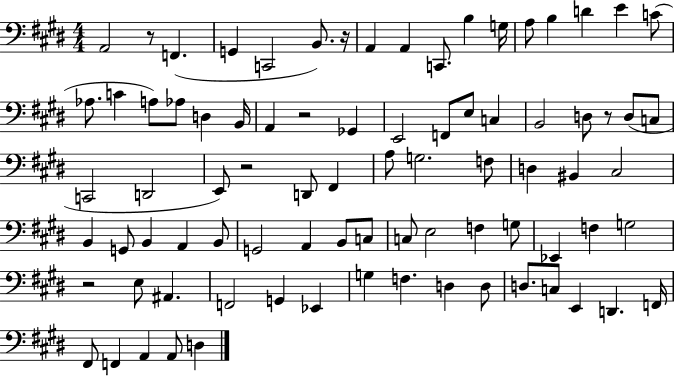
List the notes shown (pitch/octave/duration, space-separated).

A2/h R/e F2/q. G2/q C2/h B2/e. R/s A2/q A2/q C2/e. B3/q G3/s A3/e B3/q D4/q E4/q C4/e Ab3/e. C4/q A3/e Ab3/e D3/q B2/s A2/q R/h Gb2/q E2/h F2/e E3/e C3/q B2/h D3/e R/e D3/e C3/e C2/h D2/h E2/e R/h D2/e F#2/q A3/e G3/h. F3/e D3/q B#2/q C#3/h B2/q G2/e B2/q A2/q B2/e G2/h A2/q B2/e C3/e C3/e E3/h F3/q G3/e Eb2/q F3/q G3/h R/h E3/e A#2/q. F2/h G2/q Eb2/q G3/q F3/q. D3/q D3/e D3/e. C3/e E2/q D2/q. F2/s F#2/e F2/q A2/q A2/e D3/q